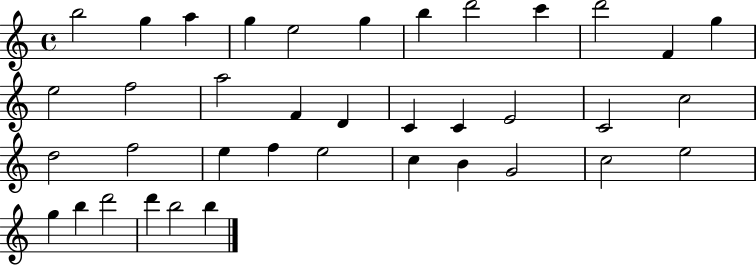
X:1
T:
M:C
L:1/8
K:C
b4 g2 a2 | g2 e4 g2 | b2 d'4 c'2 | d'4 F2 g2 |
e4 f4 | a4 F2 D2 | C2 C2 E4 | C4 c4 |
d4 f4 | e2 f2 e4 | c2 B2 G4 | c4 e4 |
g2 b2 d'4 | d'2 b4 b2 |]